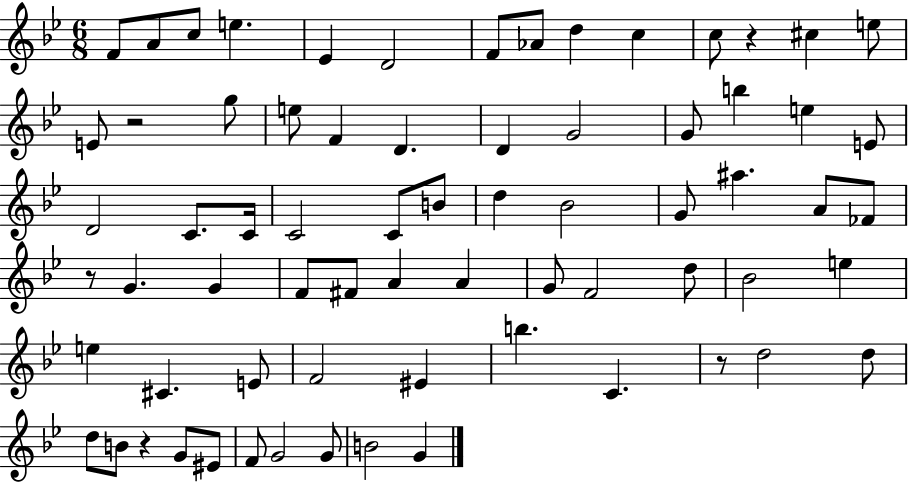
F4/e A4/e C5/e E5/q. Eb4/q D4/h F4/e Ab4/e D5/q C5/q C5/e R/q C#5/q E5/e E4/e R/h G5/e E5/e F4/q D4/q. D4/q G4/h G4/e B5/q E5/q E4/e D4/h C4/e. C4/s C4/h C4/e B4/e D5/q Bb4/h G4/e A#5/q. A4/e Fb4/e R/e G4/q. G4/q F4/e F#4/e A4/q A4/q G4/e F4/h D5/e Bb4/h E5/q E5/q C#4/q. E4/e F4/h E#4/q B5/q. C4/q. R/e D5/h D5/e D5/e B4/e R/q G4/e E#4/e F4/e G4/h G4/e B4/h G4/q